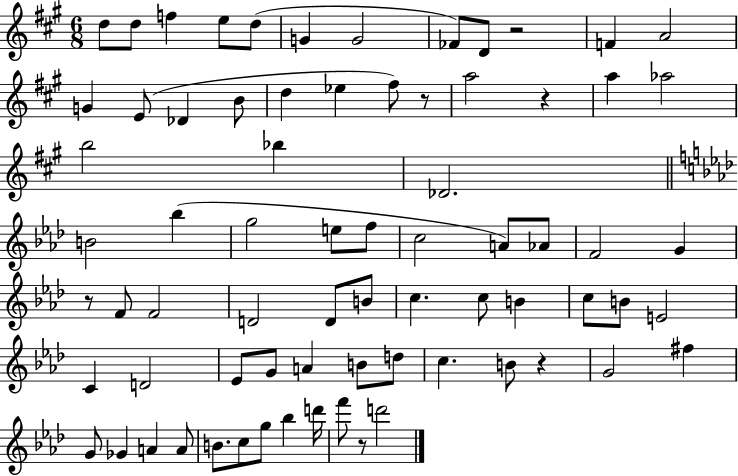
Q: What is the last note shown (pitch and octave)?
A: D6